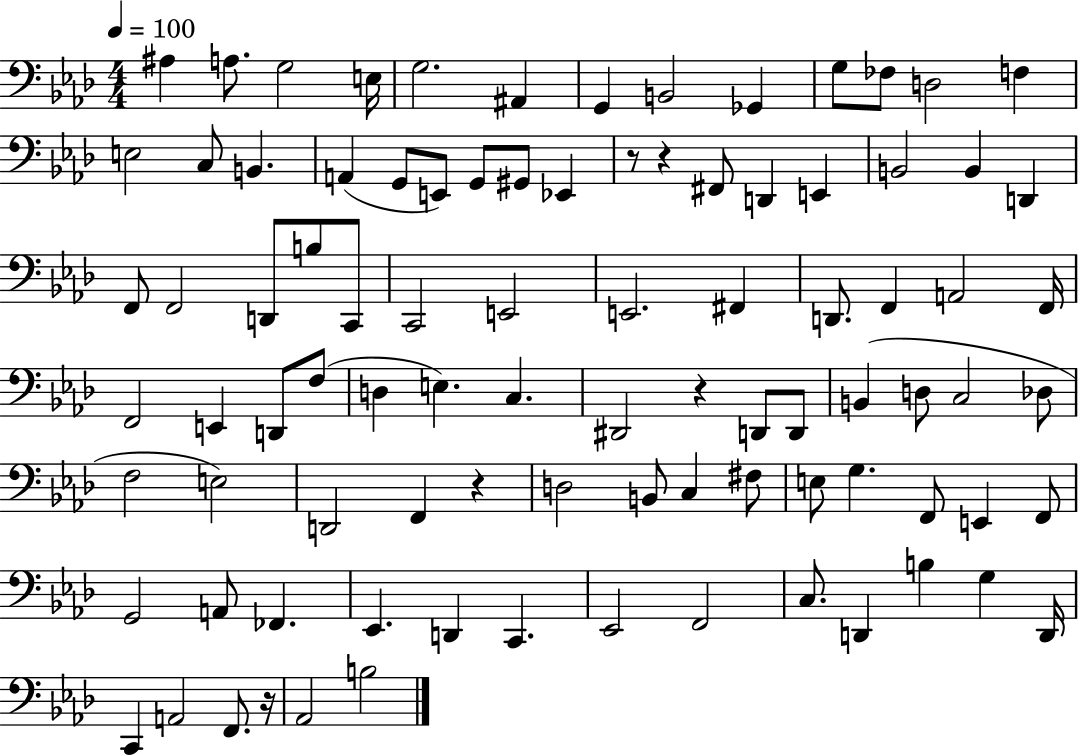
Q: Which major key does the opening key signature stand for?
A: Ab major